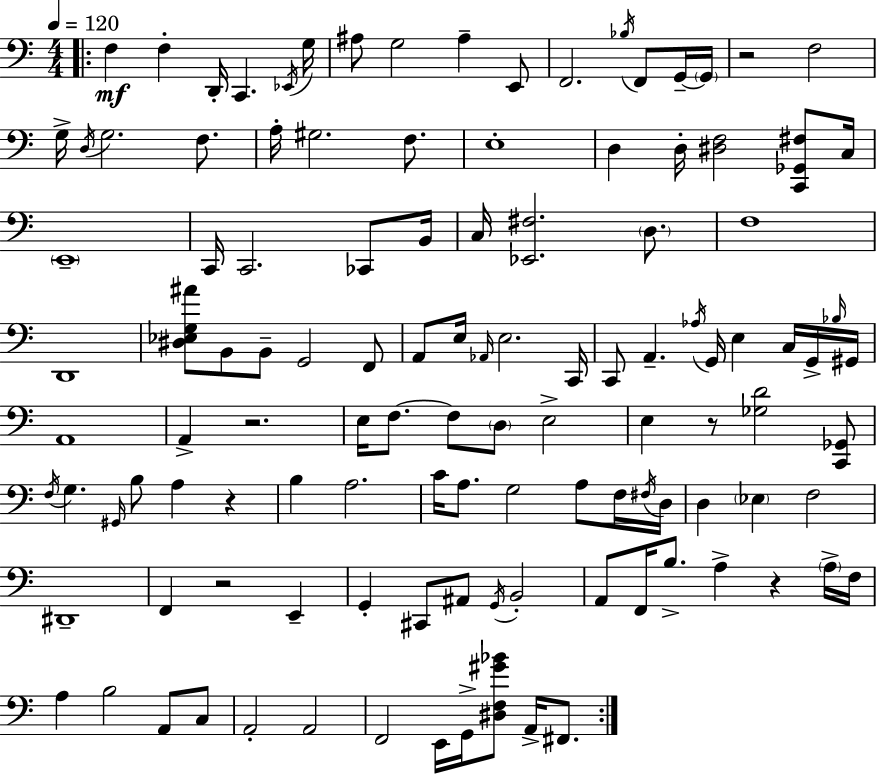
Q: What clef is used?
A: bass